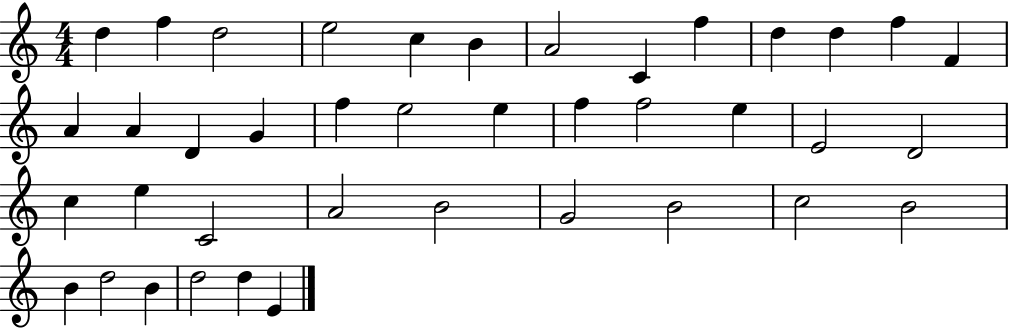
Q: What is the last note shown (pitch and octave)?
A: E4